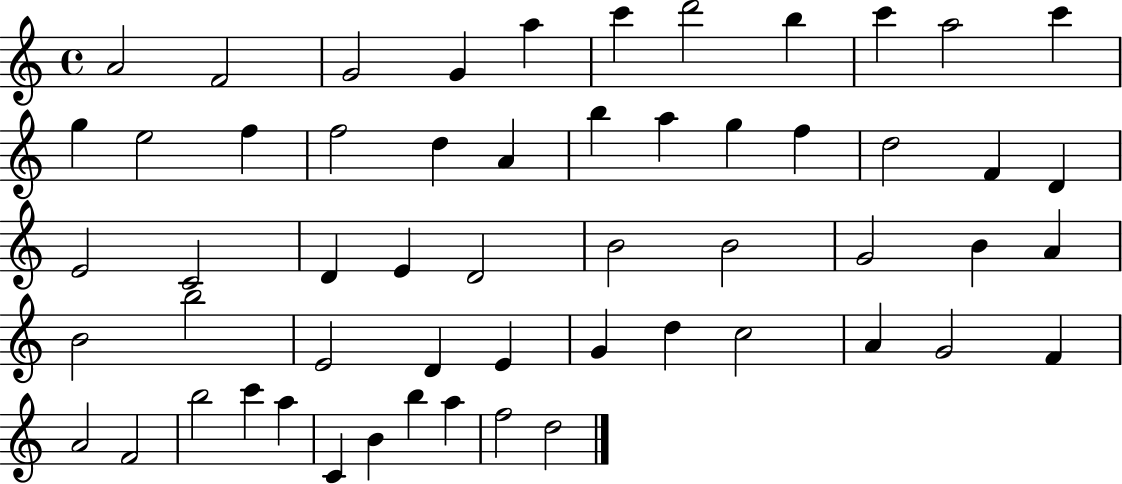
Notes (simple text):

A4/h F4/h G4/h G4/q A5/q C6/q D6/h B5/q C6/q A5/h C6/q G5/q E5/h F5/q F5/h D5/q A4/q B5/q A5/q G5/q F5/q D5/h F4/q D4/q E4/h C4/h D4/q E4/q D4/h B4/h B4/h G4/h B4/q A4/q B4/h B5/h E4/h D4/q E4/q G4/q D5/q C5/h A4/q G4/h F4/q A4/h F4/h B5/h C6/q A5/q C4/q B4/q B5/q A5/q F5/h D5/h